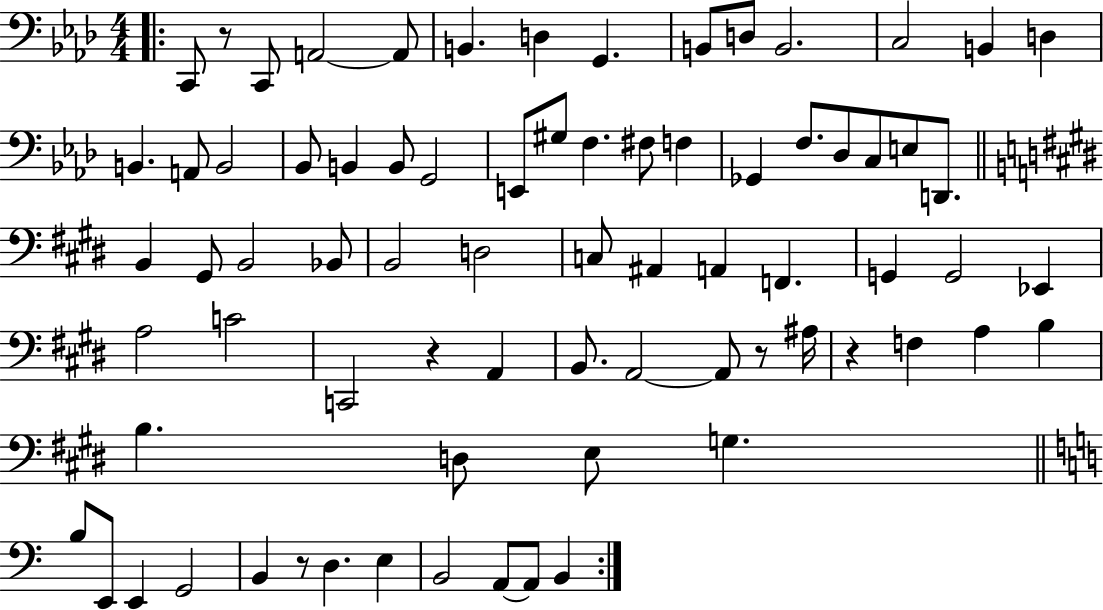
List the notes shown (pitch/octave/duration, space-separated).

C2/e R/e C2/e A2/h A2/e B2/q. D3/q G2/q. B2/e D3/e B2/h. C3/h B2/q D3/q B2/q. A2/e B2/h Bb2/e B2/q B2/e G2/h E2/e G#3/e F3/q. F#3/e F3/q Gb2/q F3/e. Db3/e C3/e E3/e D2/e. B2/q G#2/e B2/h Bb2/e B2/h D3/h C3/e A#2/q A2/q F2/q. G2/q G2/h Eb2/q A3/h C4/h C2/h R/q A2/q B2/e. A2/h A2/e R/e A#3/s R/q F3/q A3/q B3/q B3/q. D3/e E3/e G3/q. B3/e E2/e E2/q G2/h B2/q R/e D3/q. E3/q B2/h A2/e A2/e B2/q